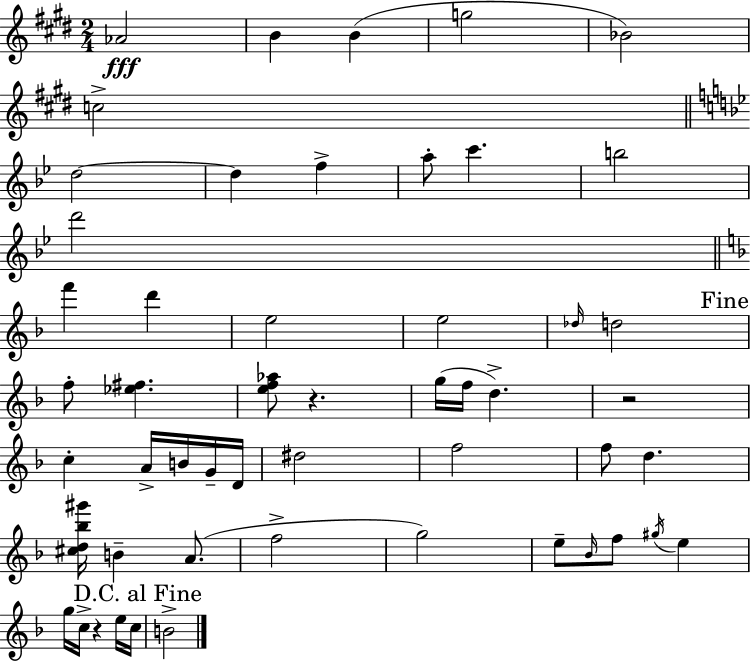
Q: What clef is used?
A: treble